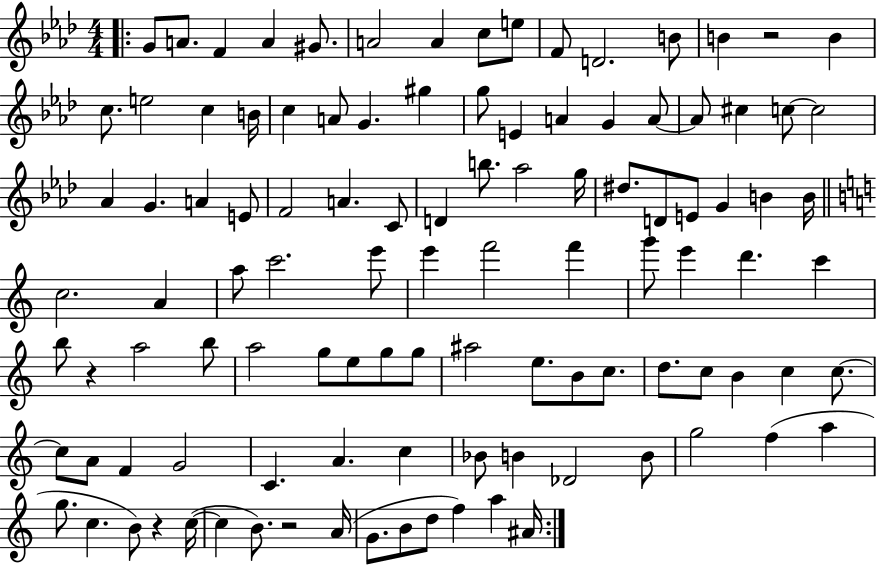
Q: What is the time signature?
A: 4/4